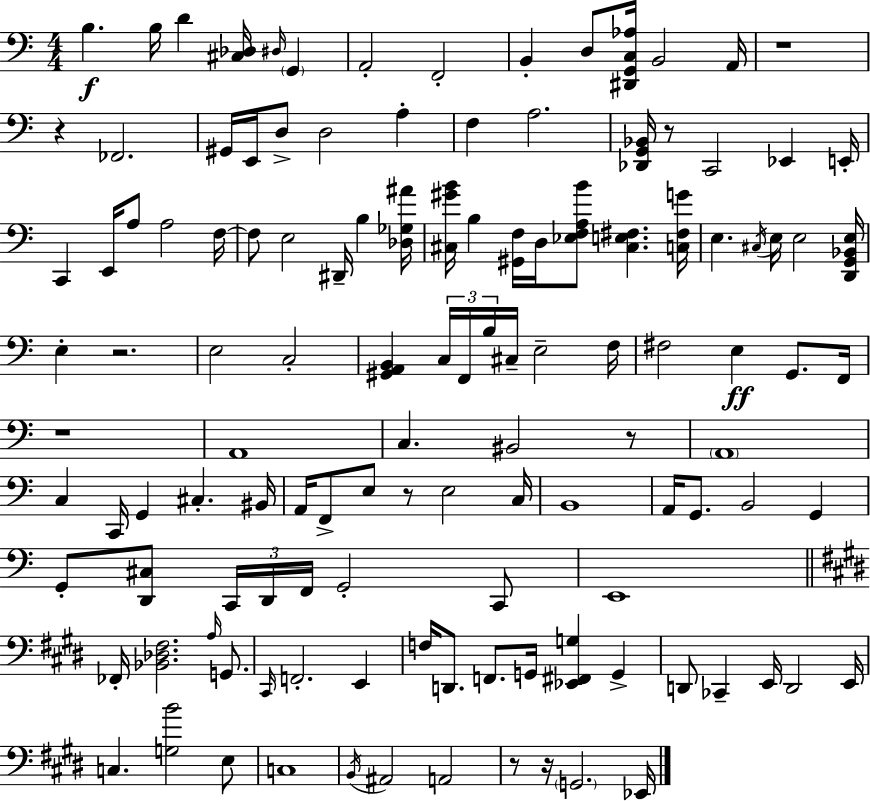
{
  \clef bass
  \numericTimeSignature
  \time 4/4
  \key a \minor
  b4.\f b16 d'4 <cis des>16 \grace { dis16 } \parenthesize g,4 | a,2-. f,2-. | b,4-. d8 <dis, g, c aes>16 b,2 a,16 | r1 | \break r4 fes,2. | gis,16 e,16 d8-> d2 a4-. | f4 a2. | <des, g, bes,>16 r8 c,2 ees,4 e,16-. | \break c,4 e,16 a8 a2 f16~ | f8 e2 dis,16-- b4 <des ges ais'>16 | <cis gis' b'>16 b4 <gis, f>16 d16 <ees f a b'>8 <cis e fis>4. <c fis g'>16 | e4. \acciaccatura { cis16 } e16 e2 <d, g, bes, e>16 | \break e4-. r2. | e2 c2-. | <gis, a, b,>4 \tuplet 3/2 { c16 f,16 b16 } cis16-- e2-- f16 | fis2 e4\ff g,8. f,16 | \break r1 | a,1 | c4. bis,2 r8 | \parenthesize a,1 | \break c4 c,16 g,4 cis4.-. bis,16 | a,16 f,8-> e8 r8 e2 c16 | b,1 | a,16 g,8. b,2 g,4 | \break g,8-. <d, cis>8 \tuplet 3/2 { c,16 d,16 f,16 } g,2-. c,8 | e,1 | \bar "||" \break \key e \major fes,16-. <bes, des fis>2. \grace { a16 } g,8. | \grace { cis,16 } f,2.-. e,4 | f16 d,8. f,8. g,16 <ees, fis, g>4 g,4-> | d,8 ces,4-- e,16 d,2 e,16 | \break c4. <g b'>2 e8 | c1 | \acciaccatura { b,16 } ais,2 a,2 | r8 r16 \parenthesize g,2. ees,16 | \break \bar "|."
}